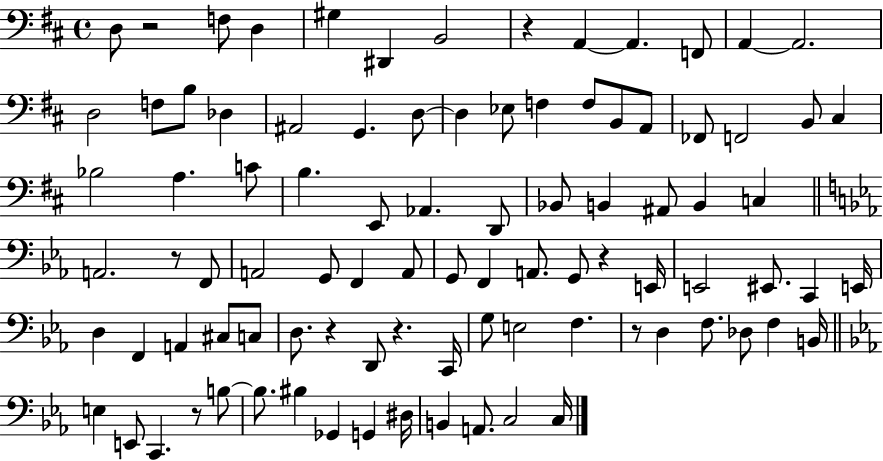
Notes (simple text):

D3/e R/h F3/e D3/q G#3/q D#2/q B2/h R/q A2/q A2/q. F2/e A2/q A2/h. D3/h F3/e B3/e Db3/q A#2/h G2/q. D3/e D3/q Eb3/e F3/q F3/e B2/e A2/e Fb2/e F2/h B2/e C#3/q Bb3/h A3/q. C4/e B3/q. E2/e Ab2/q. D2/e Bb2/e B2/q A#2/e B2/q C3/q A2/h. R/e F2/e A2/h G2/e F2/q A2/e G2/e F2/q A2/e. G2/e R/q E2/s E2/h E#2/e. C2/q E2/s D3/q F2/q A2/q C#3/e C3/e D3/e. R/q D2/e R/q. C2/s G3/e E3/h F3/q. R/e D3/q F3/e. Db3/e F3/q B2/s E3/q E2/e C2/q. R/e B3/e B3/e. B#3/q Gb2/q G2/q D#3/s B2/q A2/e. C3/h C3/s